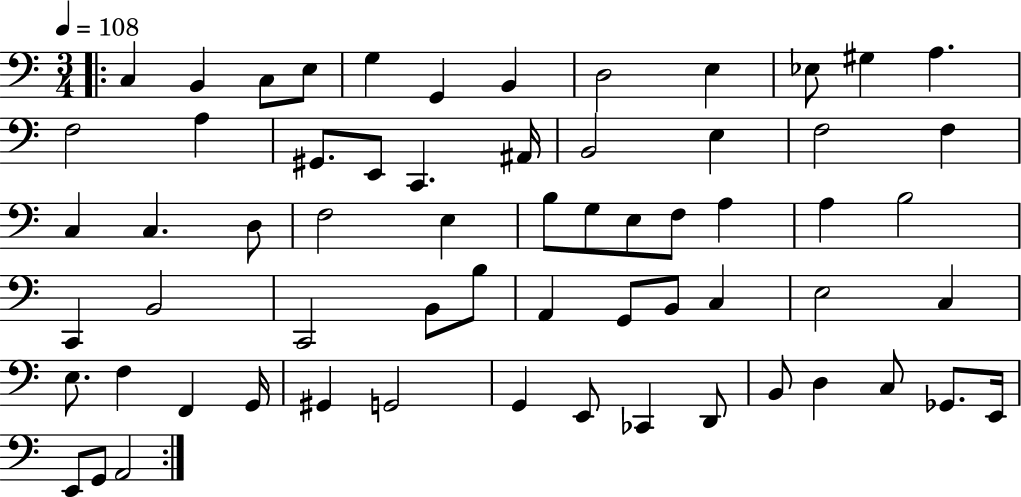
{
  \clef bass
  \numericTimeSignature
  \time 3/4
  \key c \major
  \tempo 4 = 108
  \repeat volta 2 { \bar ".|:" c4 b,4 c8 e8 | g4 g,4 b,4 | d2 e4 | ees8 gis4 a4. | \break f2 a4 | gis,8. e,8 c,4. ais,16 | b,2 e4 | f2 f4 | \break c4 c4. d8 | f2 e4 | b8 g8 e8 f8 a4 | a4 b2 | \break c,4 b,2 | c,2 b,8 b8 | a,4 g,8 b,8 c4 | e2 c4 | \break e8. f4 f,4 g,16 | gis,4 g,2 | g,4 e,8 ces,4 d,8 | b,8 d4 c8 ges,8. e,16 | \break e,8 g,8 a,2 | }
}